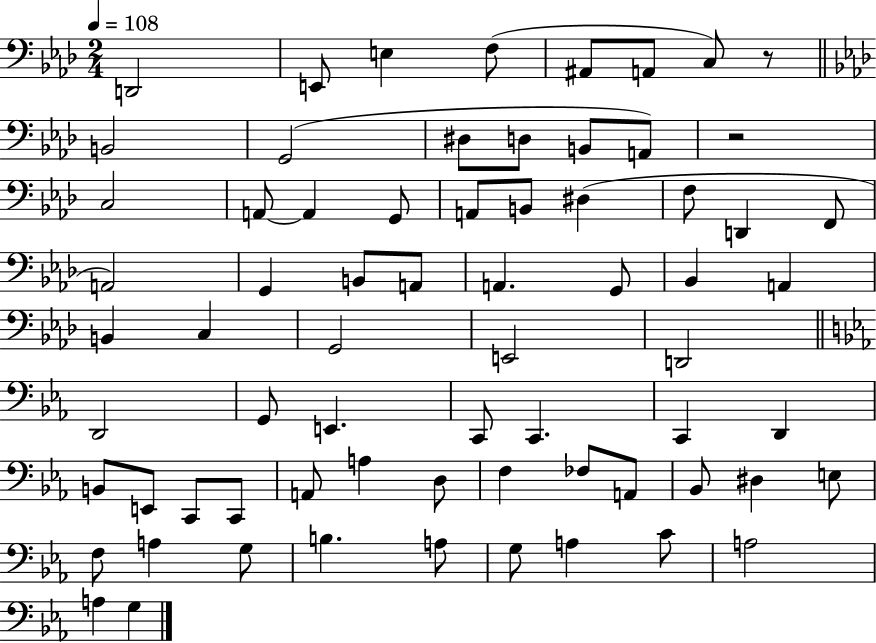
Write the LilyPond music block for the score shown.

{
  \clef bass
  \numericTimeSignature
  \time 2/4
  \key aes \major
  \tempo 4 = 108
  d,2 | e,8 e4 f8( | ais,8 a,8 c8) r8 | \bar "||" \break \key f \minor b,2 | g,2( | dis8 d8 b,8 a,8) | r2 | \break c2 | a,8~ a,4 g,8 | a,8 b,8 dis4( | f8 d,4 f,8 | \break a,2) | g,4 b,8 a,8 | a,4. g,8 | bes,4 a,4 | \break b,4 c4 | g,2 | e,2 | d,2 | \break \bar "||" \break \key c \minor d,2 | g,8 e,4. | c,8 c,4. | c,4 d,4 | \break b,8 e,8 c,8 c,8 | a,8 a4 d8 | f4 fes8 a,8 | bes,8 dis4 e8 | \break f8 a4 g8 | b4. a8 | g8 a4 c'8 | a2 | \break a4 g4 | \bar "|."
}